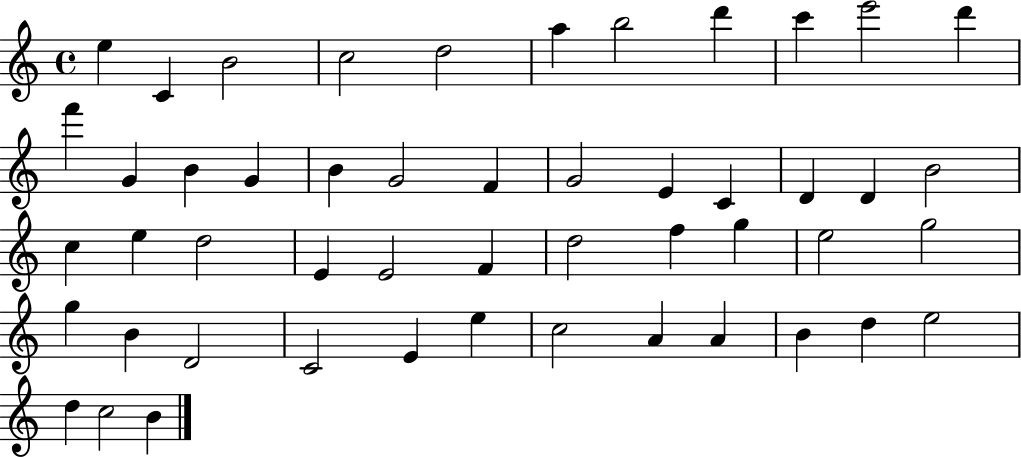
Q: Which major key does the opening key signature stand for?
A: C major